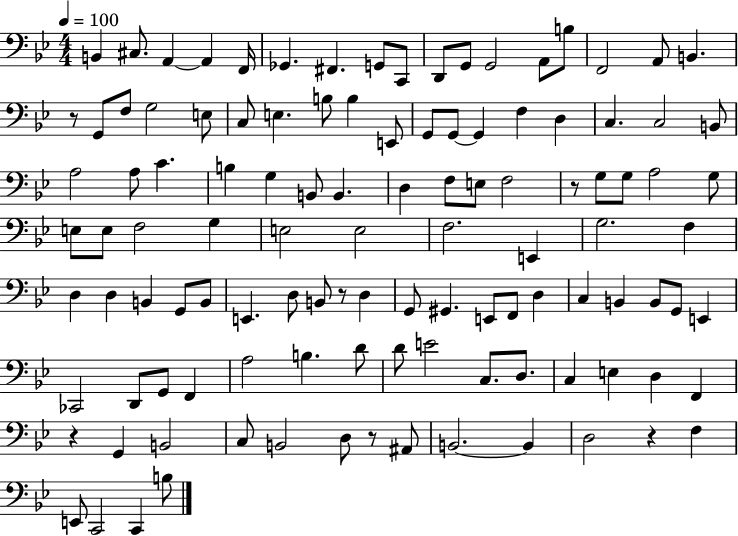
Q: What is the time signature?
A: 4/4